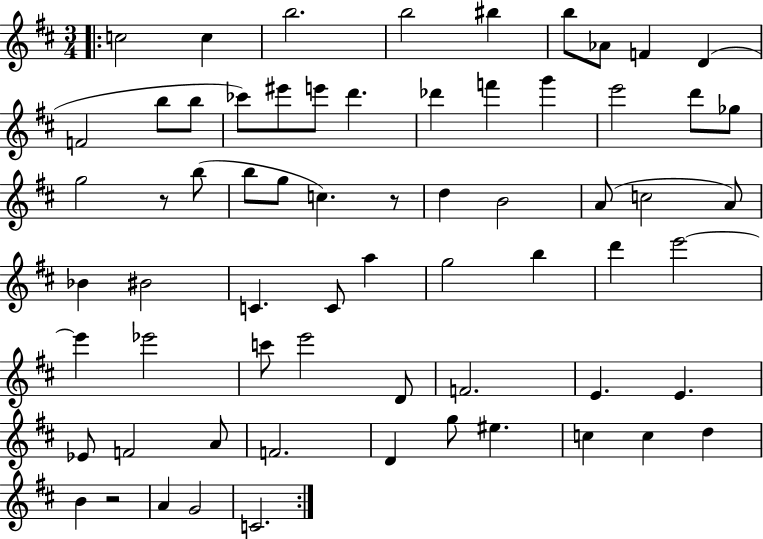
C5/h C5/q B5/h. B5/h B#5/q B5/e Ab4/e F4/q D4/q F4/h B5/e B5/e Cb6/e E#6/e E6/e D6/q. Db6/q F6/q G6/q E6/h D6/e Gb5/e G5/h R/e B5/e B5/e G5/e C5/q. R/e D5/q B4/h A4/e C5/h A4/e Bb4/q B#4/h C4/q. C4/e A5/q G5/h B5/q D6/q E6/h E6/q Eb6/h C6/e E6/h D4/e F4/h. E4/q. E4/q. Eb4/e F4/h A4/e F4/h. D4/q G5/e E#5/q. C5/q C5/q D5/q B4/q R/h A4/q G4/h C4/h.